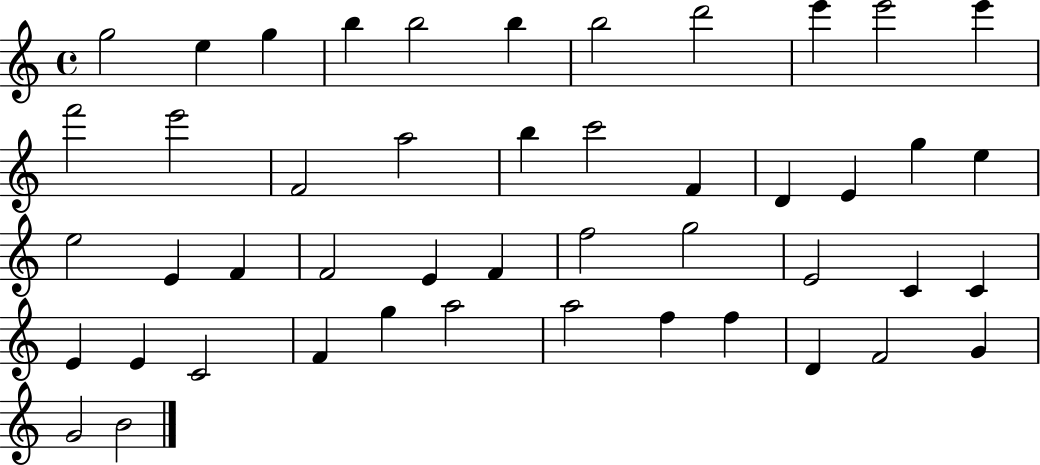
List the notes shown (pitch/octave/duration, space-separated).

G5/h E5/q G5/q B5/q B5/h B5/q B5/h D6/h E6/q E6/h E6/q F6/h E6/h F4/h A5/h B5/q C6/h F4/q D4/q E4/q G5/q E5/q E5/h E4/q F4/q F4/h E4/q F4/q F5/h G5/h E4/h C4/q C4/q E4/q E4/q C4/h F4/q G5/q A5/h A5/h F5/q F5/q D4/q F4/h G4/q G4/h B4/h